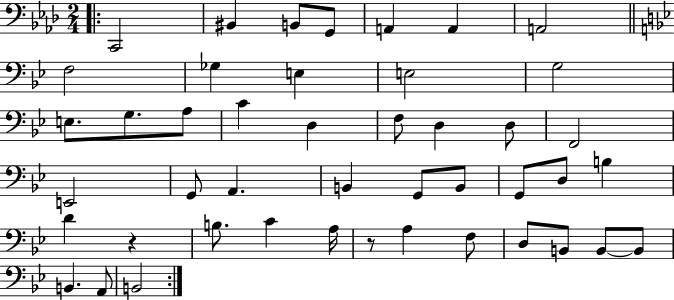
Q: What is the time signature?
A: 2/4